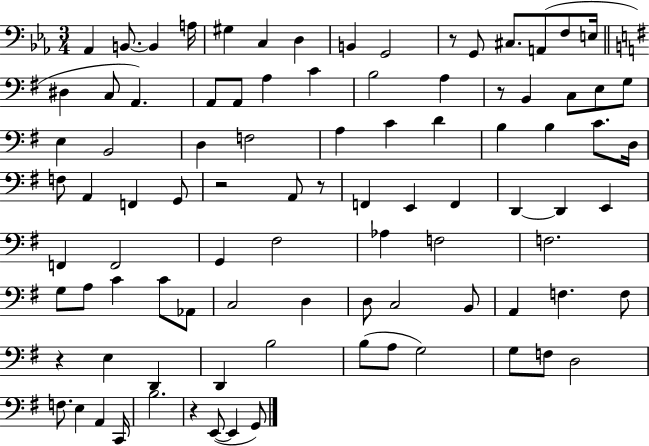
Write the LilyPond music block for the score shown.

{
  \clef bass
  \numericTimeSignature
  \time 3/4
  \key ees \major
  aes,4 b,8.~ b,4 a16 | gis4 c4 d4 | b,4 g,2 | r8 g,8 cis8. a,8( f8 e16 | \break \bar "||" \break \key g \major dis4 c8 a,4.) | a,8 a,8 a4 c'4 | b2 a4 | r8 b,4 c8 e8 g8 | \break e4 b,2 | d4 f2 | a4 c'4 d'4 | b4 b4 c'8. d16 | \break f8 a,4 f,4 g,8 | r2 a,8 r8 | f,4 e,4 f,4 | d,4~ d,4 e,4 | \break f,4 f,2 | g,4 fis2 | aes4 f2 | f2. | \break g8 a8 c'4 c'8 aes,8 | c2 d4 | d8 c2 b,8 | a,4 f4. f8 | \break r4 e4 d,4 | d,4 b2 | b8( a8 g2) | g8 f8 d2 | \break f8. e4 a,4 c,16 | b2. | r4 e,8~( e,4 g,8) | \bar "|."
}